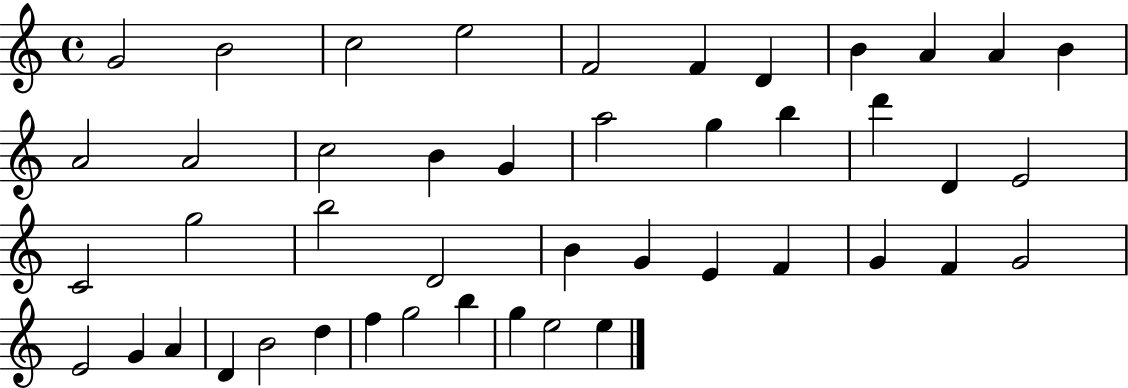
G4/h B4/h C5/h E5/h F4/h F4/q D4/q B4/q A4/q A4/q B4/q A4/h A4/h C5/h B4/q G4/q A5/h G5/q B5/q D6/q D4/q E4/h C4/h G5/h B5/h D4/h B4/q G4/q E4/q F4/q G4/q F4/q G4/h E4/h G4/q A4/q D4/q B4/h D5/q F5/q G5/h B5/q G5/q E5/h E5/q